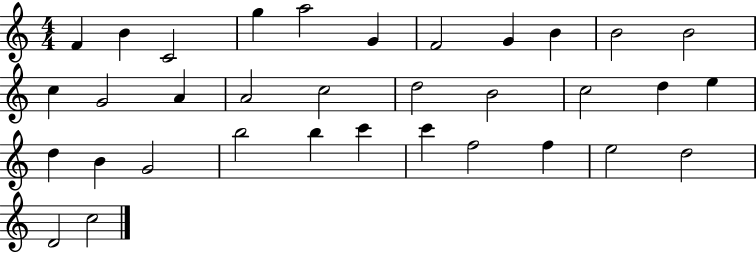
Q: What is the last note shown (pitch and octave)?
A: C5